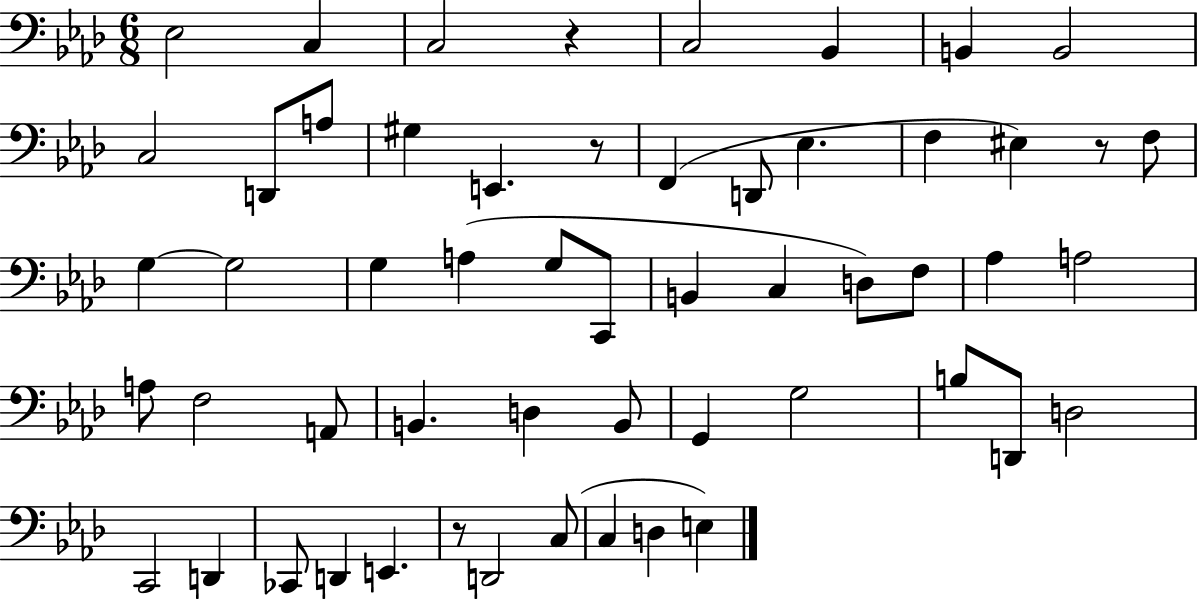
Eb3/h C3/q C3/h R/q C3/h Bb2/q B2/q B2/h C3/h D2/e A3/e G#3/q E2/q. R/e F2/q D2/e Eb3/q. F3/q E#3/q R/e F3/e G3/q G3/h G3/q A3/q G3/e C2/e B2/q C3/q D3/e F3/e Ab3/q A3/h A3/e F3/h A2/e B2/q. D3/q B2/e G2/q G3/h B3/e D2/e D3/h C2/h D2/q Cb2/e D2/q E2/q. R/e D2/h C3/e C3/q D3/q E3/q